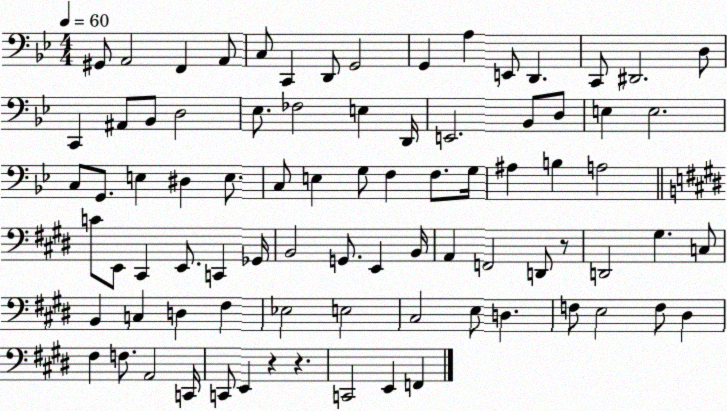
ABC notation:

X:1
T:
M:4/4
L:1/8
Q:1/4=60
K:Bb clef=bass
^G,, A,,4 F,,2 A,, | C, C,,2 D,, G,,4 | G,,2 A,2 =E,, D,,3 | C,, ^D,,6 =D, |
C,,2 ^A,, B,, D,4 | E,3/2 _F,4 =E,2 D,,/2 | =E,,6 B,, D, | =E,2 =E,6 |
C, G,,3/2 =E,2 ^D,2 =E,3/2 | C, =E,2 G, F,2 F,3/2 G,/2 | ^A,2 =B,2 =A,4 ||
K:E clef=bass
=C E,, ^C,,2 E,,3/2 =C,,2 _G,,/2 | B,,4 =G,,3/2 E,,2 B,,/2 | A,,2 =F,,4 =D,, z | =D,,4 G,3 =C, |
B,,2 =C,2 =D,2 F,2 | _E,4 =E,4 | C,4 E, =D,3 | =F, E,4 =F, D,2 |
F,2 =F,3/2 A,,4 =C,,/2 | =C,, E,,2 z2 z3 | =C,,4 E,,2 =F,,2 |]